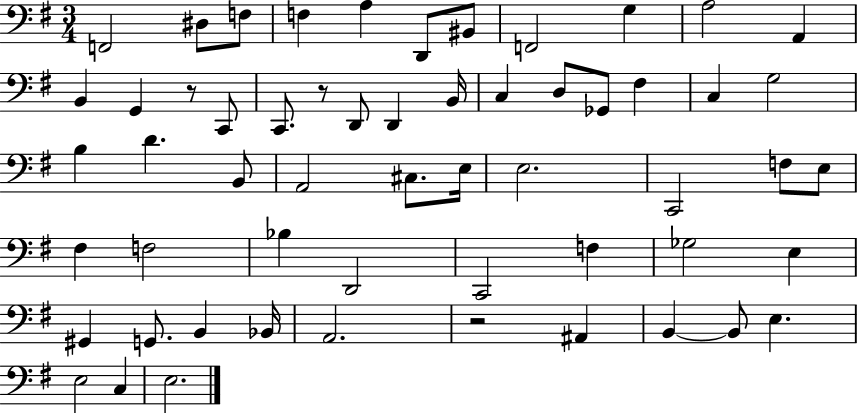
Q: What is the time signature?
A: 3/4